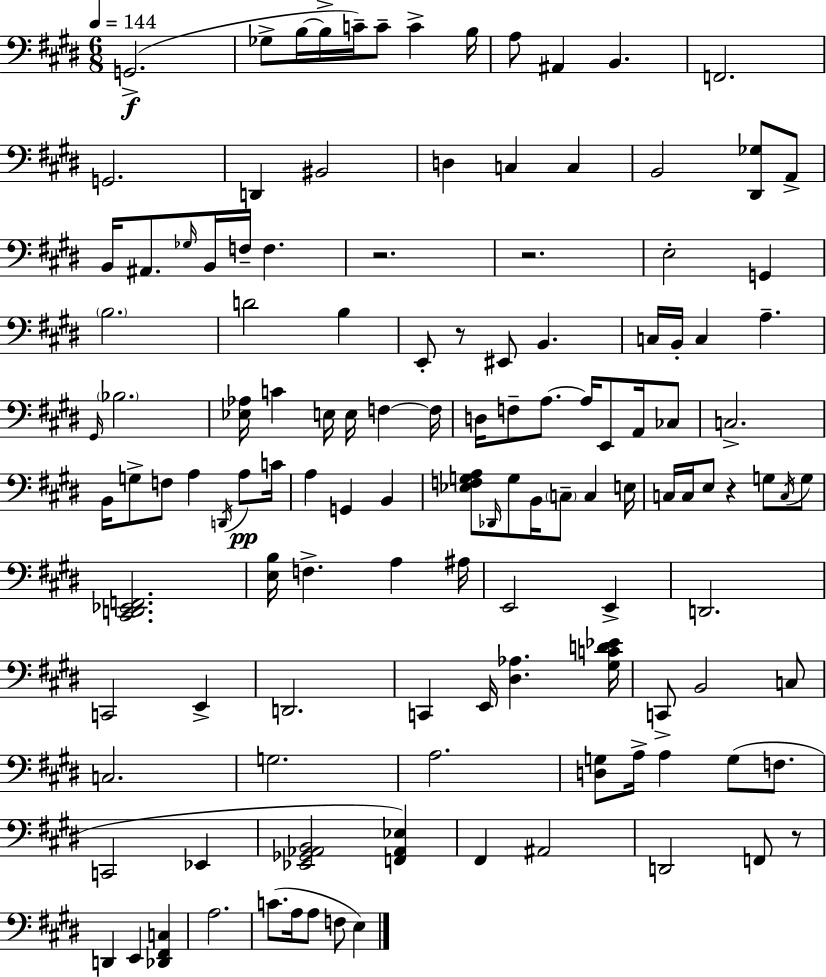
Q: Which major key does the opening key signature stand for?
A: E major